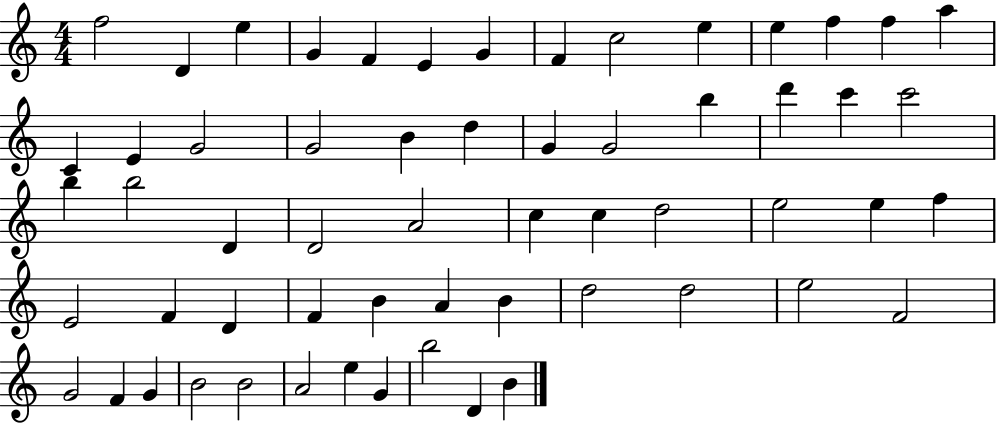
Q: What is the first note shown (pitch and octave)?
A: F5